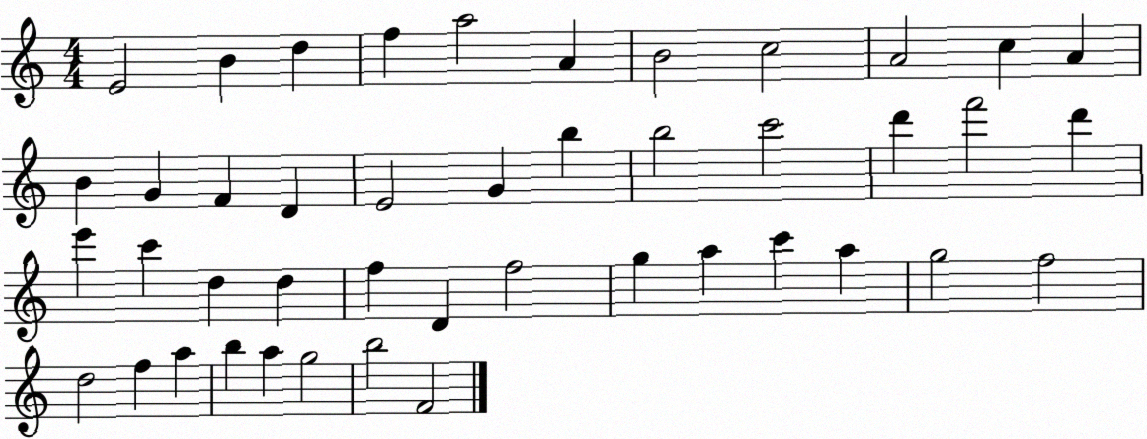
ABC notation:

X:1
T:
M:4/4
L:1/8
K:C
E4 B2 d2 | f2 a4 A2 | B4 c4 | A4 c2 A2 |
B2 G2 F2 D2 | E4 G2 b2 | b4 c'4 | d'2 f'4 d'2 |
e'2 c'2 d2 d2 | f2 D2 f4 | g2 a2 c'2 a2 | g4 f4 |
d4 f2 a2 | b2 a2 g4 | b4 F4 |]